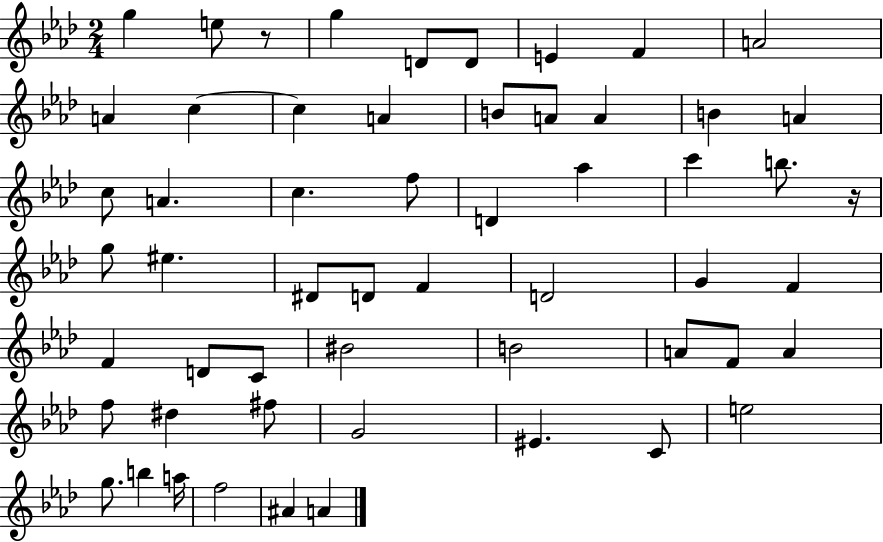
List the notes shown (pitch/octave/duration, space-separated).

G5/q E5/e R/e G5/q D4/e D4/e E4/q F4/q A4/h A4/q C5/q C5/q A4/q B4/e A4/e A4/q B4/q A4/q C5/e A4/q. C5/q. F5/e D4/q Ab5/q C6/q B5/e. R/s G5/e E#5/q. D#4/e D4/e F4/q D4/h G4/q F4/q F4/q D4/e C4/e B#4/h B4/h A4/e F4/e A4/q F5/e D#5/q F#5/e G4/h E#4/q. C4/e E5/h G5/e. B5/q A5/s F5/h A#4/q A4/q